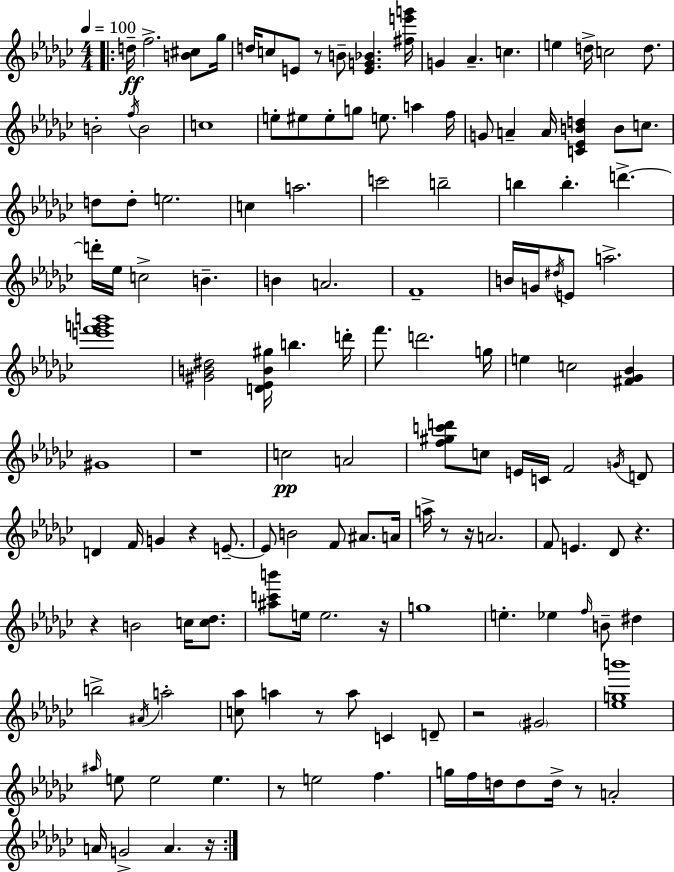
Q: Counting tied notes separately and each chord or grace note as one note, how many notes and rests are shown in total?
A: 141